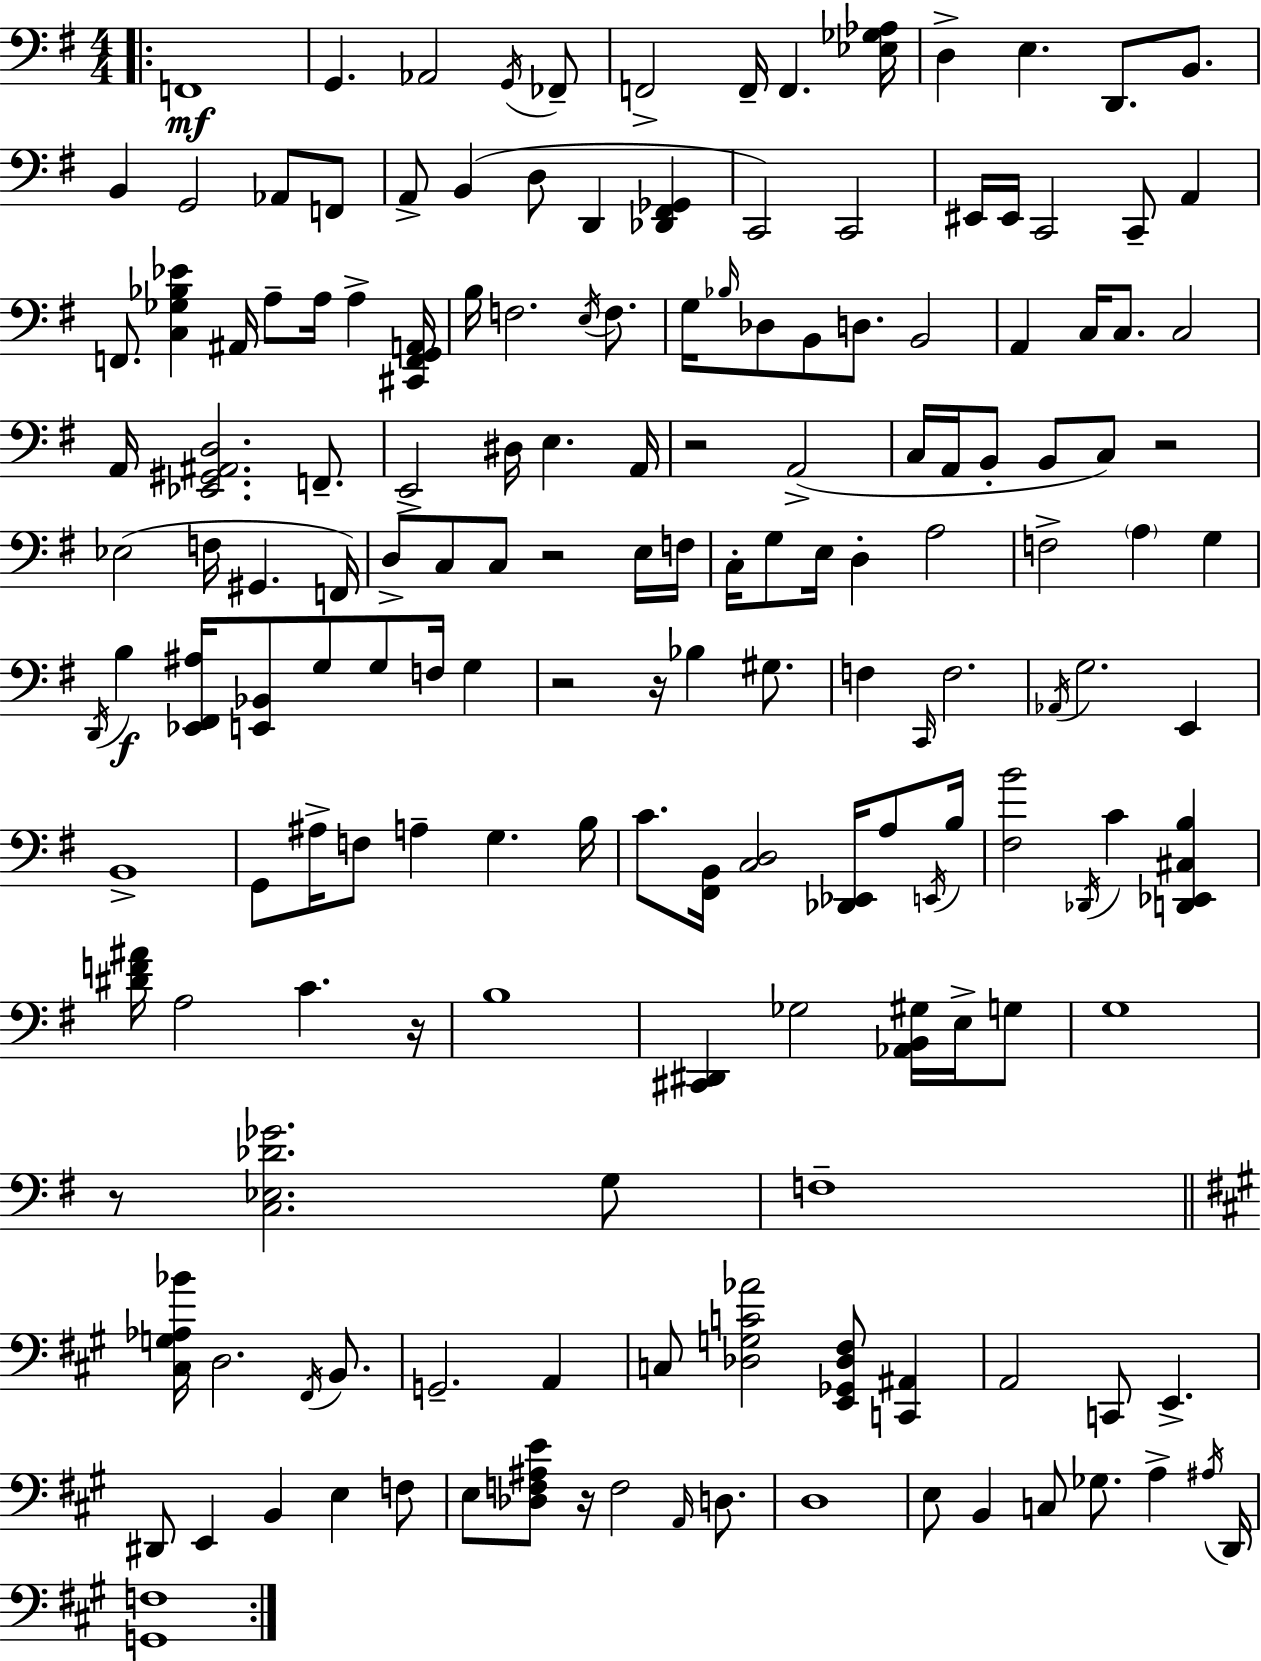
F2/w G2/q. Ab2/h {G2/s} Fb2/e F2/h F2/s F2/q. [Eb3,Gb3,Ab3]/s D3/q E3/q. D2/e. B2/e. B2/q G2/h Ab2/e F2/e A2/e B2/q D3/e D2/q [Db2,F#2,Gb2]/q C2/h C2/h E#2/s E#2/s C2/h C2/e A2/q F2/e. [C3,Gb3,Bb3,Eb4]/q A#2/s A3/e A3/s A3/q [C#2,F2,G2,A2]/s B3/s F3/h. {E3/s} F3/e. G3/s {Bb3/s} Db3/e B2/e D3/e. B2/h A2/q C3/s C3/e. C3/h A2/s [Eb2,G#2,A#2,D3]/h. F2/e. E2/h D#3/s E3/q. A2/s R/h A2/h C3/s A2/s B2/e B2/e C3/e R/h Eb3/h F3/s G#2/q. F2/s D3/e C3/e C3/e R/h E3/s F3/s C3/s G3/e E3/s D3/q A3/h F3/h A3/q G3/q {D2/s} B3/q [Eb2,F#2,A#3]/s [E2,Bb2]/e G3/e G3/e F3/s G3/q R/h R/s Bb3/q G#3/e. F3/q {C2/s} F3/h. {Ab2/s} G3/h. E2/q B2/w G2/e A#3/s F3/e A3/q G3/q. B3/s C4/e. [F#2,B2]/s [C3,D3]/h [Db2,Eb2]/s A3/e {E2/s} B3/s [F#3,B4]/h {Db2/s} C4/q [D2,Eb2,C#3,B3]/q [D#4,F4,A#4]/s A3/h C4/q. R/s B3/w [C#2,D#2]/q Gb3/h [Ab2,B2,G#3]/s E3/s G3/e G3/w R/e [C3,Eb3,Db4,Gb4]/h. G3/e F3/w [C#3,G3,Ab3,Bb4]/s D3/h. {F#2/s} B2/e. G2/h. A2/q C3/e [Db3,G3,C4,Ab4]/h [E2,Gb2,Db3,F#3]/e [C2,A#2]/q A2/h C2/e E2/q. D#2/e E2/q B2/q E3/q F3/e E3/e [Db3,F3,A#3,E4]/e R/s F3/h {A2/s} D3/e. D3/w E3/e B2/q C3/e Gb3/e. A3/q {A#3/s} D2/s [G2,F3]/w